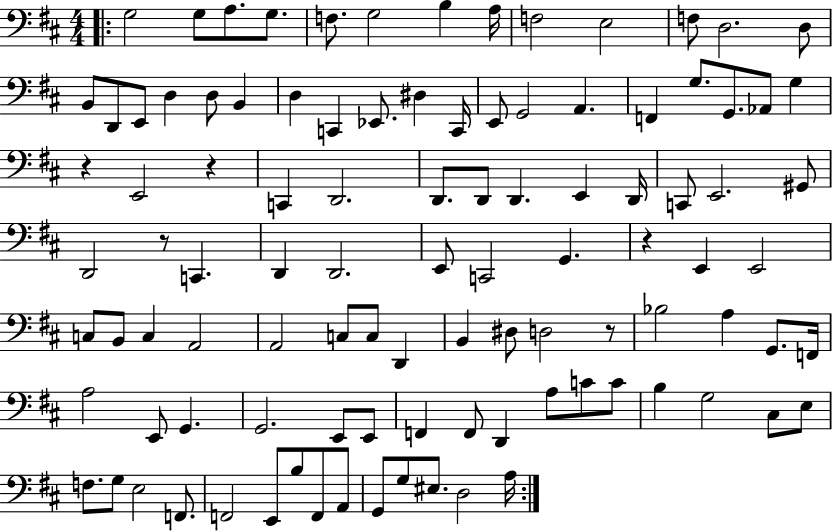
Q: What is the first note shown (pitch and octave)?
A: G3